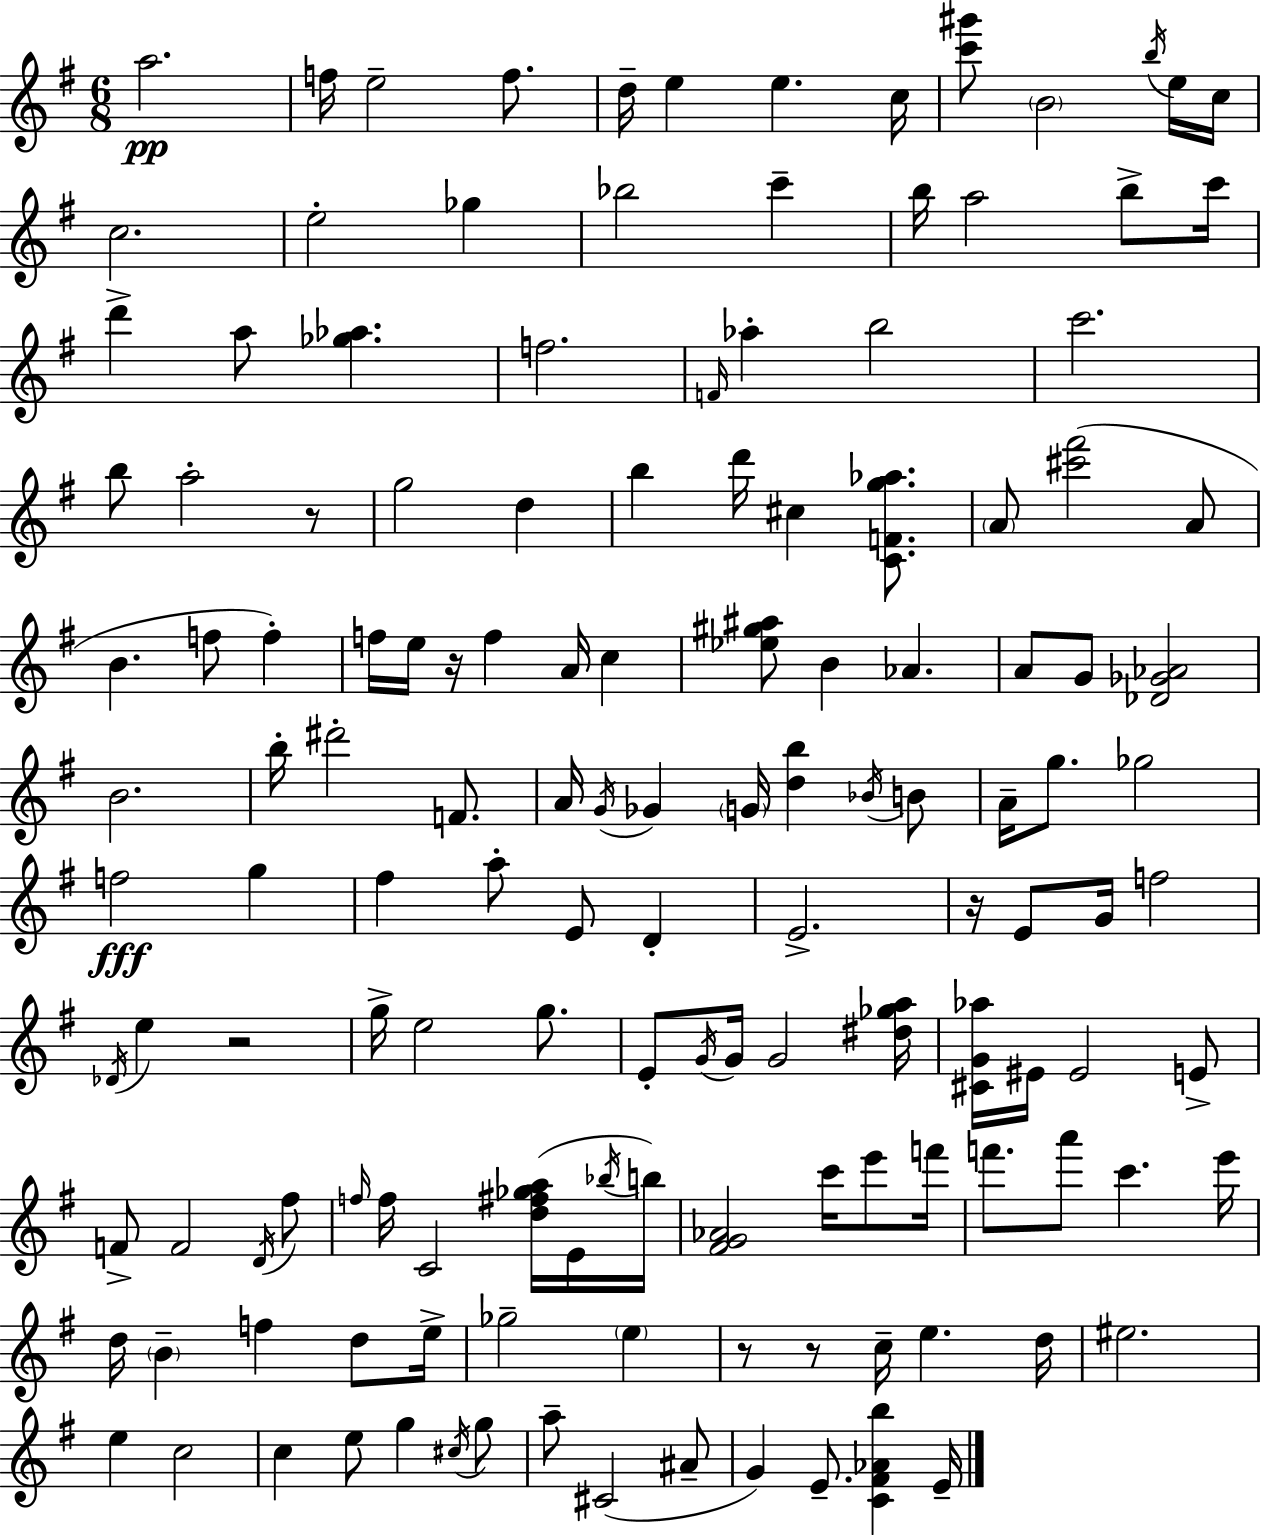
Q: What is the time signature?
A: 6/8